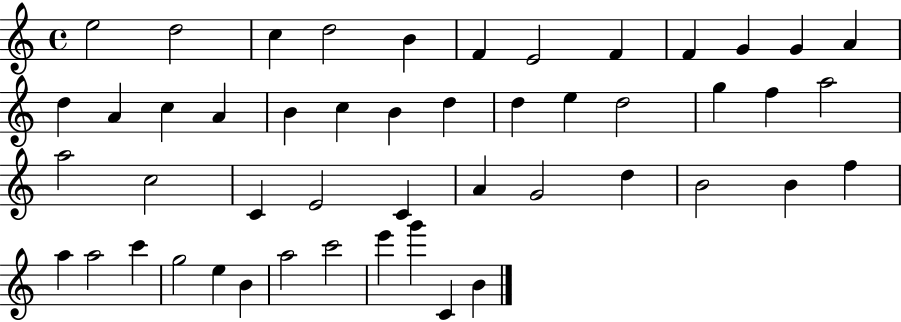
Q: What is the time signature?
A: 4/4